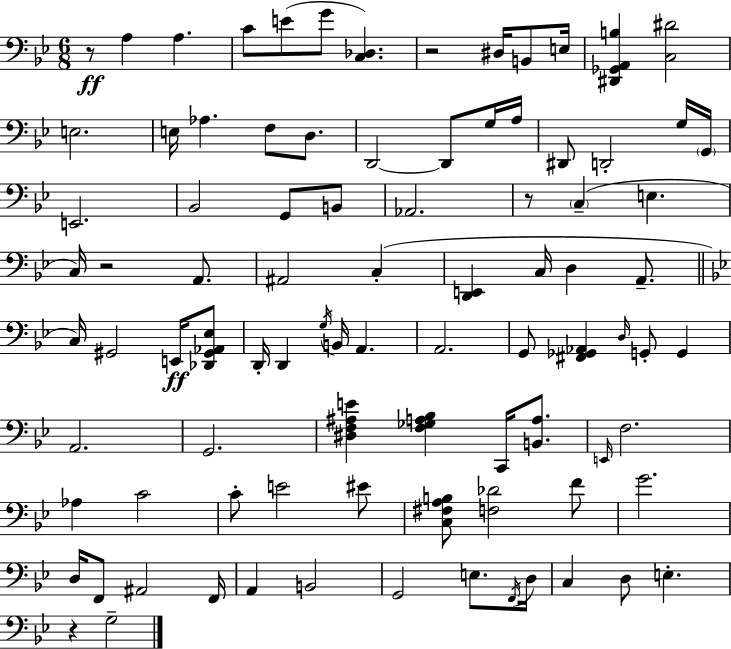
{
  \clef bass
  \numericTimeSignature
  \time 6/8
  \key bes \major
  r8\ff a4 a4. | c'8 e'8( g'8 <c des>4.) | r2 dis16 b,8 e16 | <dis, ges, a, b>4 <c dis'>2 | \break e2. | e16 aes4. f8 d8. | d,2~ d,8 g16 a16 | dis,8 d,2-. g16 \parenthesize g,16 | \break e,2. | bes,2 g,8 b,8 | aes,2. | r8 \parenthesize c4--( e4. | \break c16) r2 a,8. | ais,2 c4-.( | <d, e,>4 c16 d4 a,8.-- | \bar "||" \break \key bes \major c16) gis,2 e,16\ff <des, gis, aes, ees>8 | d,16-. d,4 \acciaccatura { g16 } b,16 a,4. | a,2. | g,8 <fis, ges, aes,>4 \grace { d16 } g,8-. g,4 | \break a,2. | g,2. | <dis f ais e'>4 <f ges a bes>4 c,16 <b, a>8. | \grace { e,16 } f2. | \break aes4 c'2 | c'8-. e'2 eis'8 | <c fis a b>8 <f des'>2 f'8 | g'2. | \break d16 f,8 ais,2 f,16 | a,4 b,2 | g,2 e8. \acciaccatura { f,16 } d16 | c4 d8 e4.-. | \break r4 g2-- | \bar "|."
}